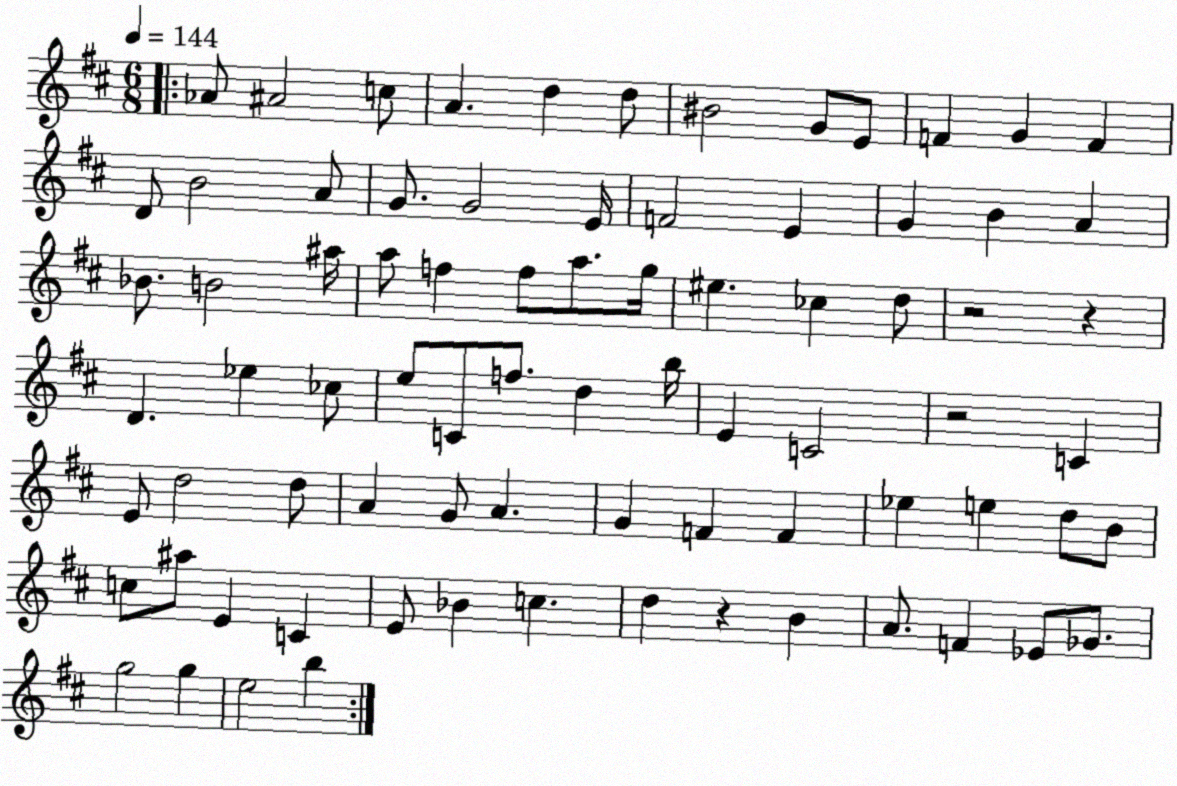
X:1
T:
M:6/8
L:1/8
Q:1/4=144
K:D
|: _A ^A4 =c | A3 d2 d | ^B4 G E | =F2 G2 =F2 |
D B4 A | G3/2 G4 E/2 | =F4 E2 | G2 B2 A2 |
_B3/2 =B4 ^a/2 | a =f2 =f a3/2 g/2 | ^e3 _c2 d | z4 z2 |
D3 _e2 _c | e =C =f3/2 d2 b/2 | E2 =C4 | z4 =C2 |
E d4 d | A2 G A3 | G2 =F2 =F2 | _e2 =e2 d B |
=c ^a E2 =C2 | E _B2 =c3 | d2 z2 B2 | A3/2 =F2 _E _G3/2 |
g4 g2 | e4 b2 :|